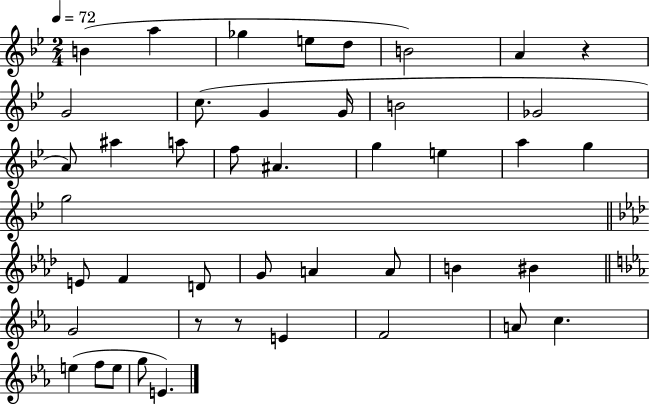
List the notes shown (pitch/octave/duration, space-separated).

B4/q A5/q Gb5/q E5/e D5/e B4/h A4/q R/q G4/h C5/e. G4/q G4/s B4/h Gb4/h A4/e A#5/q A5/e F5/e A#4/q. G5/q E5/q A5/q G5/q G5/h E4/e F4/q D4/e G4/e A4/q A4/e B4/q B#4/q G4/h R/e R/e E4/q F4/h A4/e C5/q. E5/q F5/e E5/e G5/e E4/q.